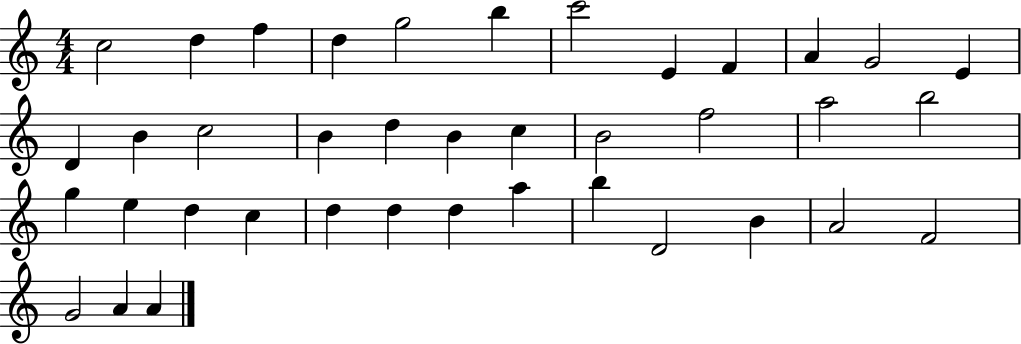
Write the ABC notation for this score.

X:1
T:
M:4/4
L:1/8
K:C
c4 d2 f2 | d2 g4 b2 | c'4 E2 F2 | A2 G4 E2 |
D2 B2 c4 | B2 d2 B2 c2 | B4 f4 | a4 b4 |
g2 e2 d2 c2 | d2 d2 d2 a2 | b2 D4 B2 | A4 F4 |
G4 A2 A2 |]